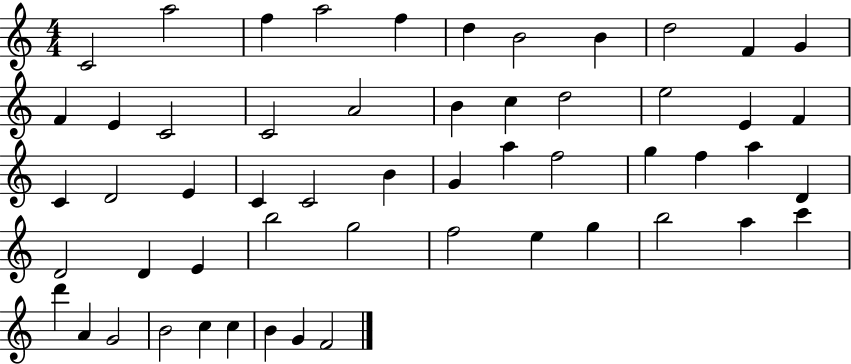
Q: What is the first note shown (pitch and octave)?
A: C4